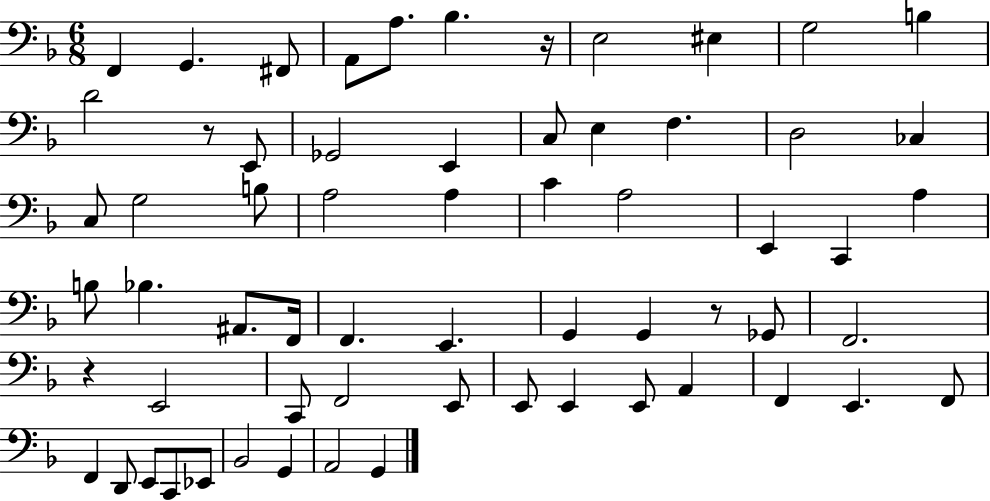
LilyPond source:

{
  \clef bass
  \numericTimeSignature
  \time 6/8
  \key f \major
  f,4 g,4. fis,8 | a,8 a8. bes4. r16 | e2 eis4 | g2 b4 | \break d'2 r8 e,8 | ges,2 e,4 | c8 e4 f4. | d2 ces4 | \break c8 g2 b8 | a2 a4 | c'4 a2 | e,4 c,4 a4 | \break b8 bes4. ais,8. f,16 | f,4. e,4. | g,4 g,4 r8 ges,8 | f,2. | \break r4 e,2 | c,8 f,2 e,8 | e,8 e,4 e,8 a,4 | f,4 e,4. f,8 | \break f,4 d,8 e,8 c,8 ees,8 | bes,2 g,4 | a,2 g,4 | \bar "|."
}